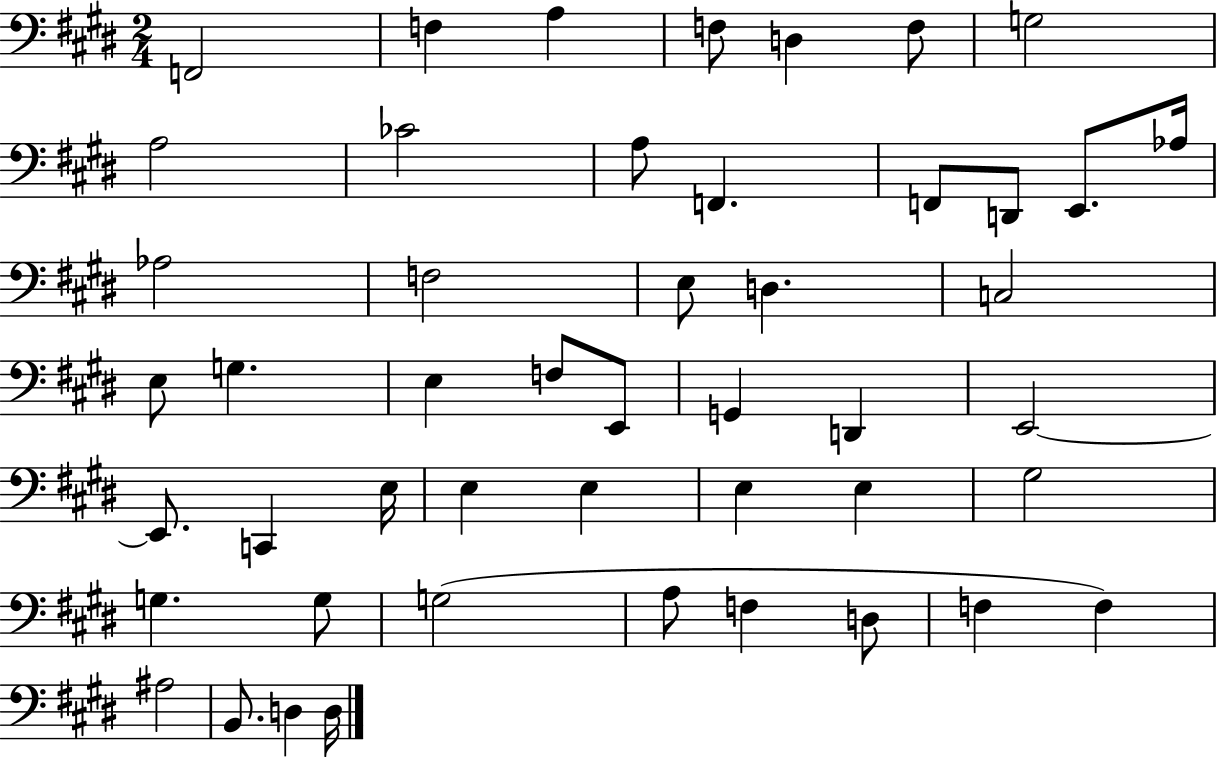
F2/h F3/q A3/q F3/e D3/q F3/e G3/h A3/h Cb4/h A3/e F2/q. F2/e D2/e E2/e. Ab3/s Ab3/h F3/h E3/e D3/q. C3/h E3/e G3/q. E3/q F3/e E2/e G2/q D2/q E2/h E2/e. C2/q E3/s E3/q E3/q E3/q E3/q G#3/h G3/q. G3/e G3/h A3/e F3/q D3/e F3/q F3/q A#3/h B2/e. D3/q D3/s